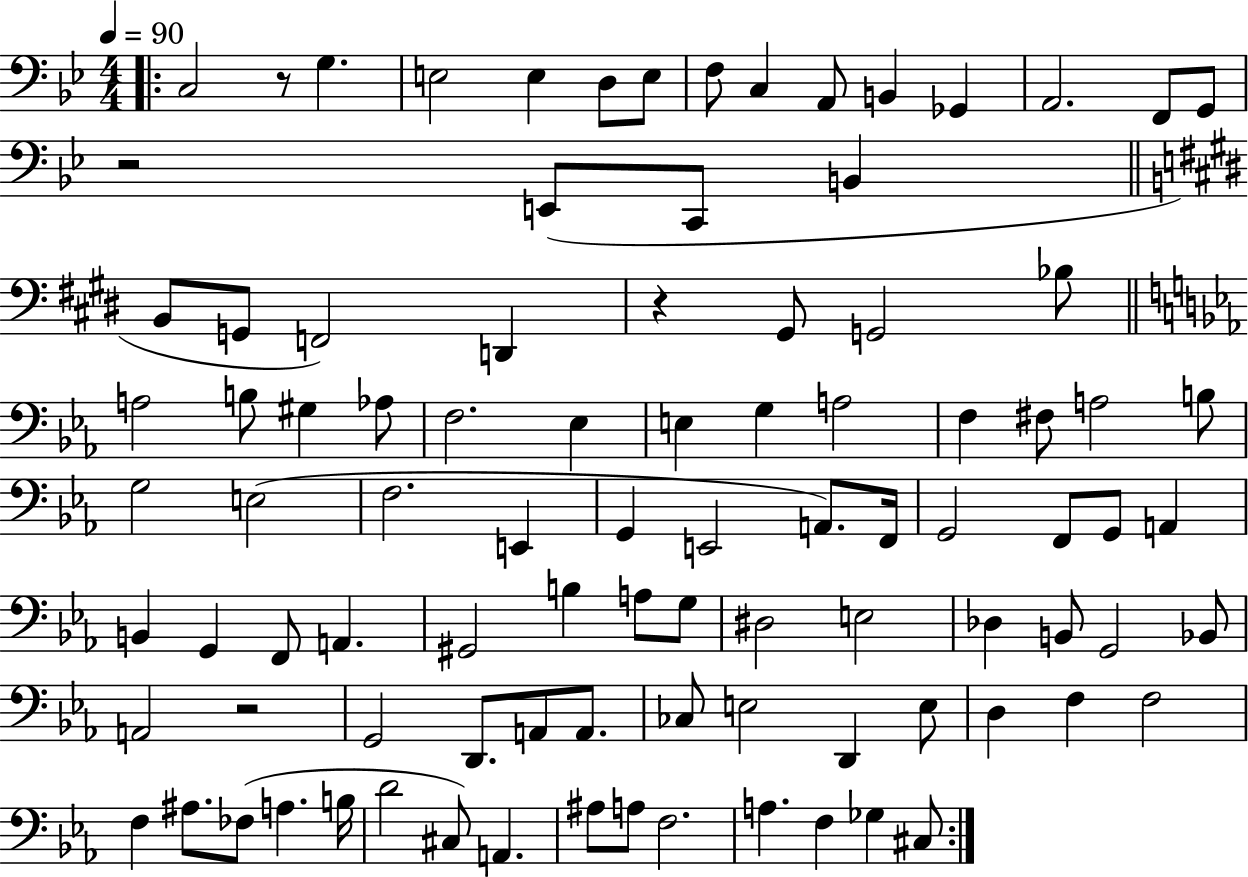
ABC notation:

X:1
T:
M:4/4
L:1/8
Q:1/4=90
K:Bb clef=bass
|: C,4 z G,3 | =E,4 =E,2 D, =E, | F, C,2 A,, =B,,2 _G,,2 | A,,6 F,, G,, |
z4 (=E,, C,, =B,,2 ||
K:E clef=bass
B,, =G,, =F,,4) =D,,2 | z2 G,, =G,,4 _B, ||
K:Eb clef=bass
=A,4 =B, ^G,2 _A, | F,6 E,2 | =E,2 G,2 =A,4 | F,2 ^F, =A,4 =B, |
G,4 (=E,4 | F,6 =E,,2 | G,,2 =E,,4 =A,,3/2) F,,/2 | G,,4 F,, G,, =A,,2 |
=B,,2 G,,2 F,, =A,,3 | ^G,,4 =B,2 =A, =G, | ^D,4 =E,4 | _D,2 =B,, G,,4 _B,, |
=A,,4 z4 | G,,4 D,,3/2 =A,, =A,,3/2 | _C, =E,4 D,,2 =E, | D,2 F,2 F,4 |
F,2 ^A,3/2 (_F, =A,3 =B,/2 | D4 ^C,) =A,,3 | ^A, =A, F,6 | =A,3 F,2 _G,2 ^C, :|